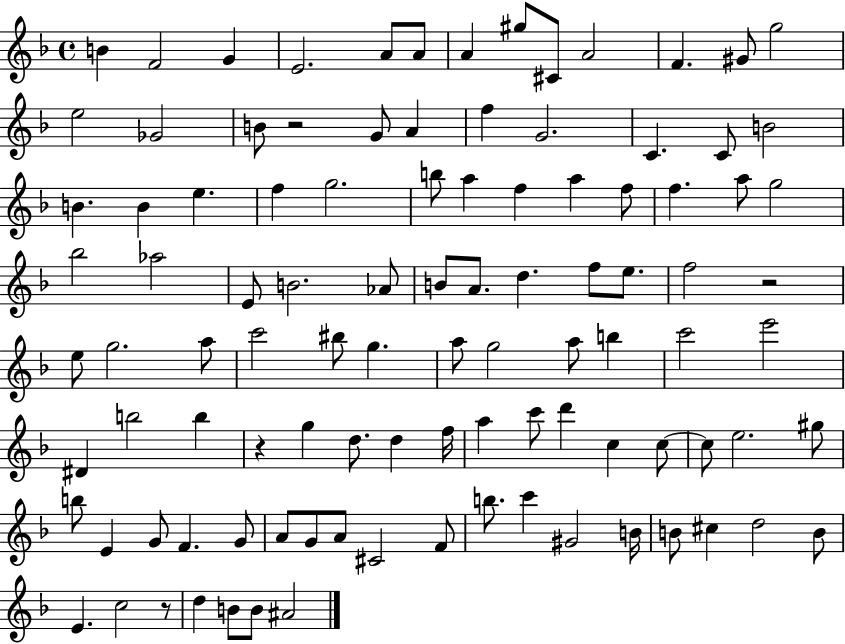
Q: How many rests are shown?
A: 4